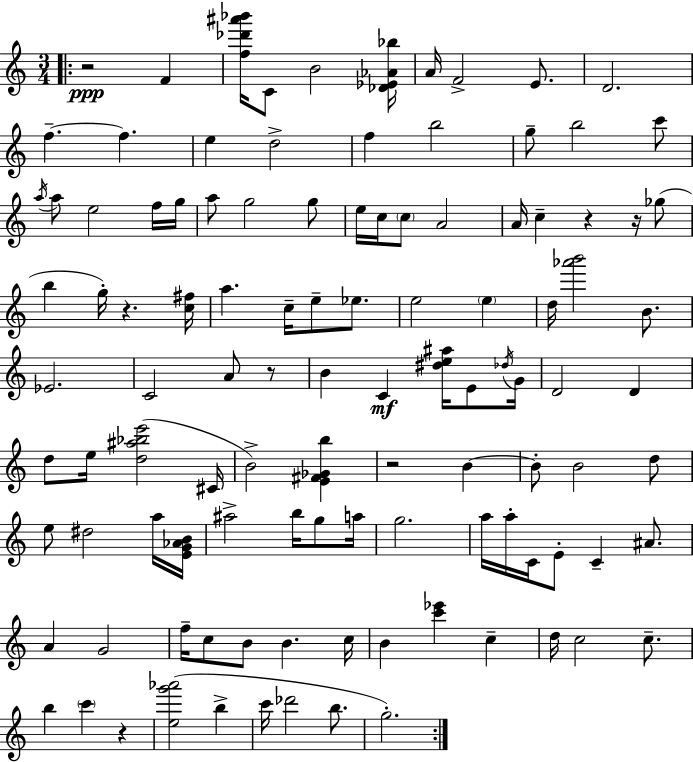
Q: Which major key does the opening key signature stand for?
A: C major